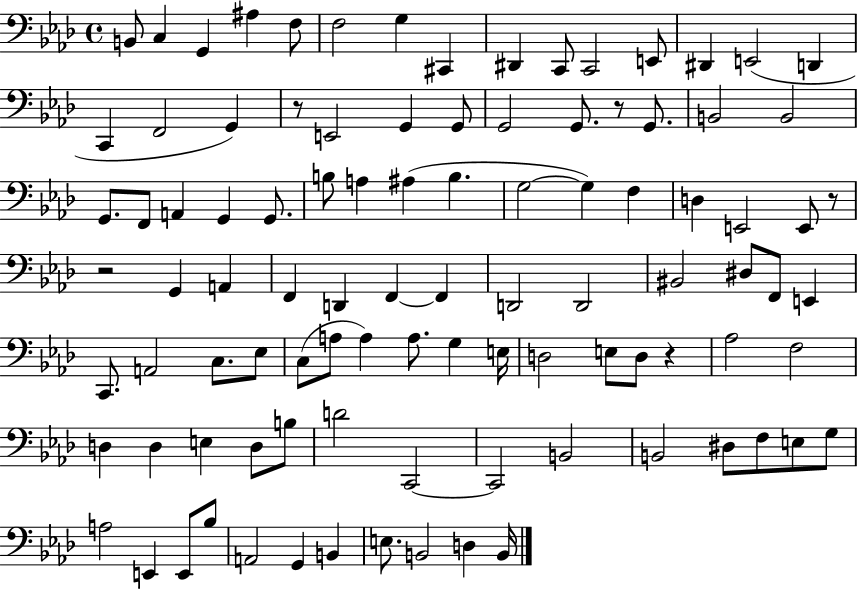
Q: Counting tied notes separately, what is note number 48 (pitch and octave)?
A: D2